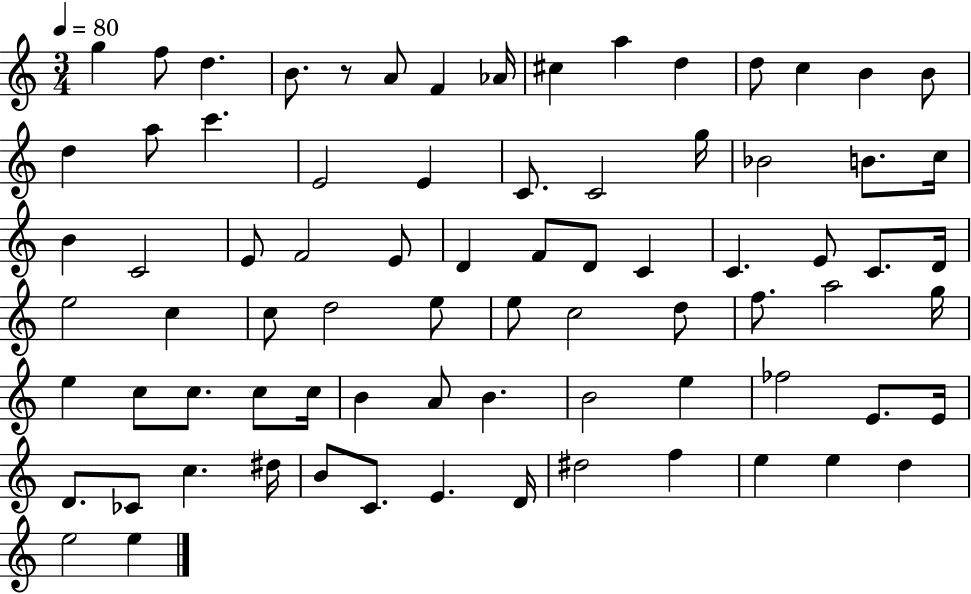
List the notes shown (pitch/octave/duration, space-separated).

G5/q F5/e D5/q. B4/e. R/e A4/e F4/q Ab4/s C#5/q A5/q D5/q D5/e C5/q B4/q B4/e D5/q A5/e C6/q. E4/h E4/q C4/e. C4/h G5/s Bb4/h B4/e. C5/s B4/q C4/h E4/e F4/h E4/e D4/q F4/e D4/e C4/q C4/q. E4/e C4/e. D4/s E5/h C5/q C5/e D5/h E5/e E5/e C5/h D5/e F5/e. A5/h G5/s E5/q C5/e C5/e. C5/e C5/s B4/q A4/e B4/q. B4/h E5/q Fb5/h E4/e. E4/s D4/e. Cb4/e C5/q. D#5/s B4/e C4/e. E4/q. D4/s D#5/h F5/q E5/q E5/q D5/q E5/h E5/q